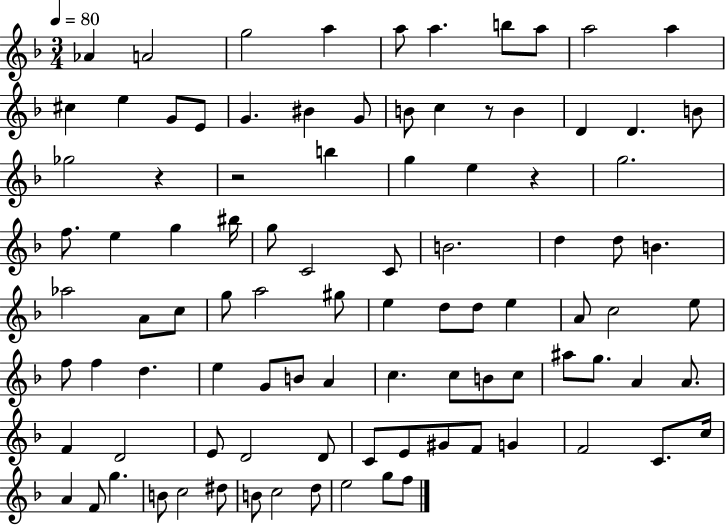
{
  \clef treble
  \numericTimeSignature
  \time 3/4
  \key f \major
  \tempo 4 = 80
  aes'4 a'2 | g''2 a''4 | a''8 a''4. b''8 a''8 | a''2 a''4 | \break cis''4 e''4 g'8 e'8 | g'4. bis'4 g'8 | b'8 c''4 r8 b'4 | d'4 d'4. b'8 | \break ges''2 r4 | r2 b''4 | g''4 e''4 r4 | g''2. | \break f''8. e''4 g''4 bis''16 | g''8 c'2 c'8 | b'2. | d''4 d''8 b'4. | \break aes''2 a'8 c''8 | g''8 a''2 gis''8 | e''4 d''8 d''8 e''4 | a'8 c''2 e''8 | \break f''8 f''4 d''4. | e''4 g'8 b'8 a'4 | c''4. c''8 b'8 c''8 | ais''8 g''8. a'4 a'8. | \break f'4 d'2 | e'8 d'2 d'8 | c'8 e'8 gis'8 f'8 g'4 | f'2 c'8. c''16 | \break a'4 f'8 g''4. | b'8 c''2 dis''8 | b'8 c''2 d''8 | e''2 g''8 f''8 | \break \bar "|."
}